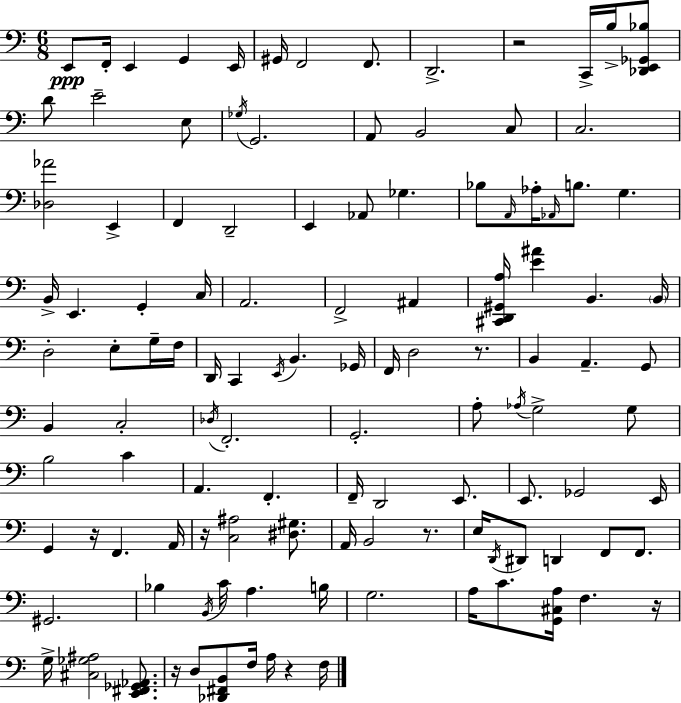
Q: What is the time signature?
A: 6/8